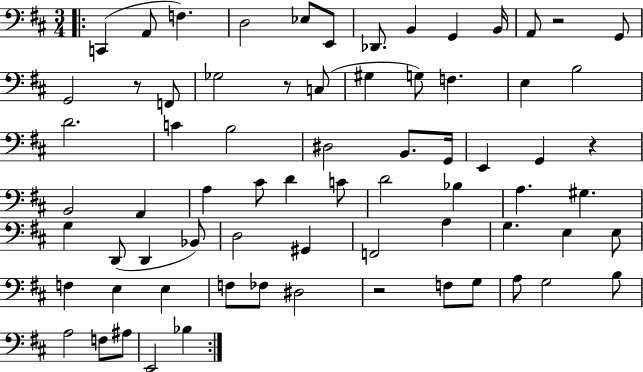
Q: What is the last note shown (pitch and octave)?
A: Bb3